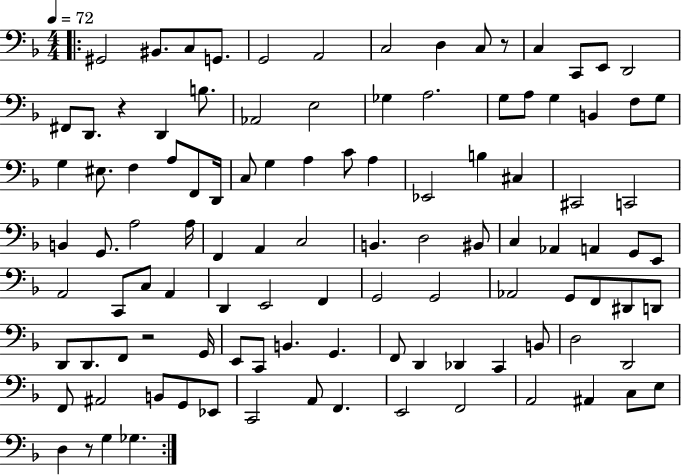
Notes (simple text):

G#2/h B#2/e. C3/e G2/e. G2/h A2/h C3/h D3/q C3/e R/e C3/q C2/e E2/e D2/h F#2/e D2/e. R/q D2/q B3/e. Ab2/h E3/h Gb3/q A3/h. G3/e A3/e G3/q B2/q F3/e G3/e G3/q E#3/e. F3/q A3/e F2/e D2/s C3/e G3/q A3/q C4/e A3/q Eb2/h B3/q C#3/q C#2/h C2/h B2/q G2/e. A3/h A3/s F2/q A2/q C3/h B2/q. D3/h B#2/e C3/q Ab2/q A2/q G2/e E2/e A2/h C2/e C3/e A2/q D2/q E2/h F2/q G2/h G2/h Ab2/h G2/e F2/e D#2/e D2/e D2/e D2/e. F2/e R/h G2/s E2/e C2/e B2/q. G2/q. F2/e D2/q Db2/q C2/q B2/e D3/h D2/h F2/e A#2/h B2/e G2/e Eb2/e C2/h A2/e F2/q. E2/h F2/h A2/h A#2/q C3/e E3/e D3/q R/e G3/q Gb3/q.